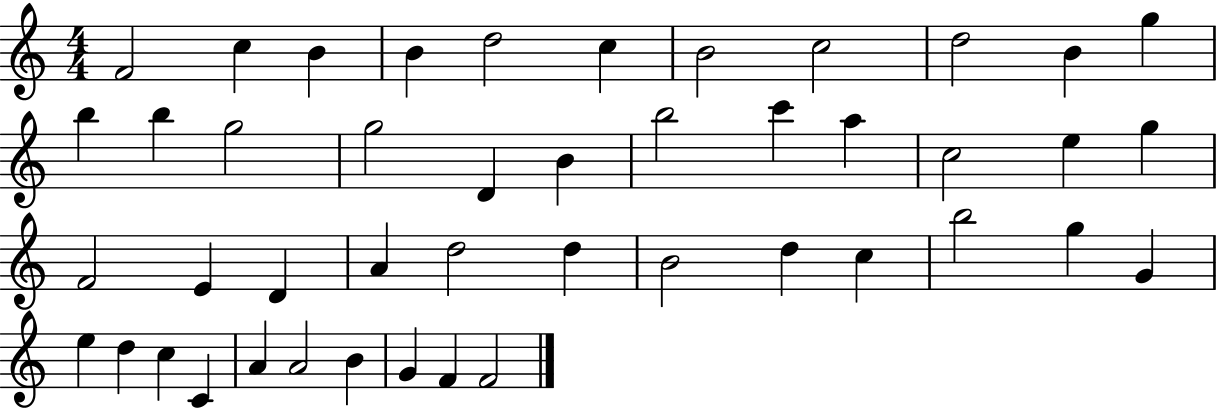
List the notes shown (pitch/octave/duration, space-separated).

F4/h C5/q B4/q B4/q D5/h C5/q B4/h C5/h D5/h B4/q G5/q B5/q B5/q G5/h G5/h D4/q B4/q B5/h C6/q A5/q C5/h E5/q G5/q F4/h E4/q D4/q A4/q D5/h D5/q B4/h D5/q C5/q B5/h G5/q G4/q E5/q D5/q C5/q C4/q A4/q A4/h B4/q G4/q F4/q F4/h